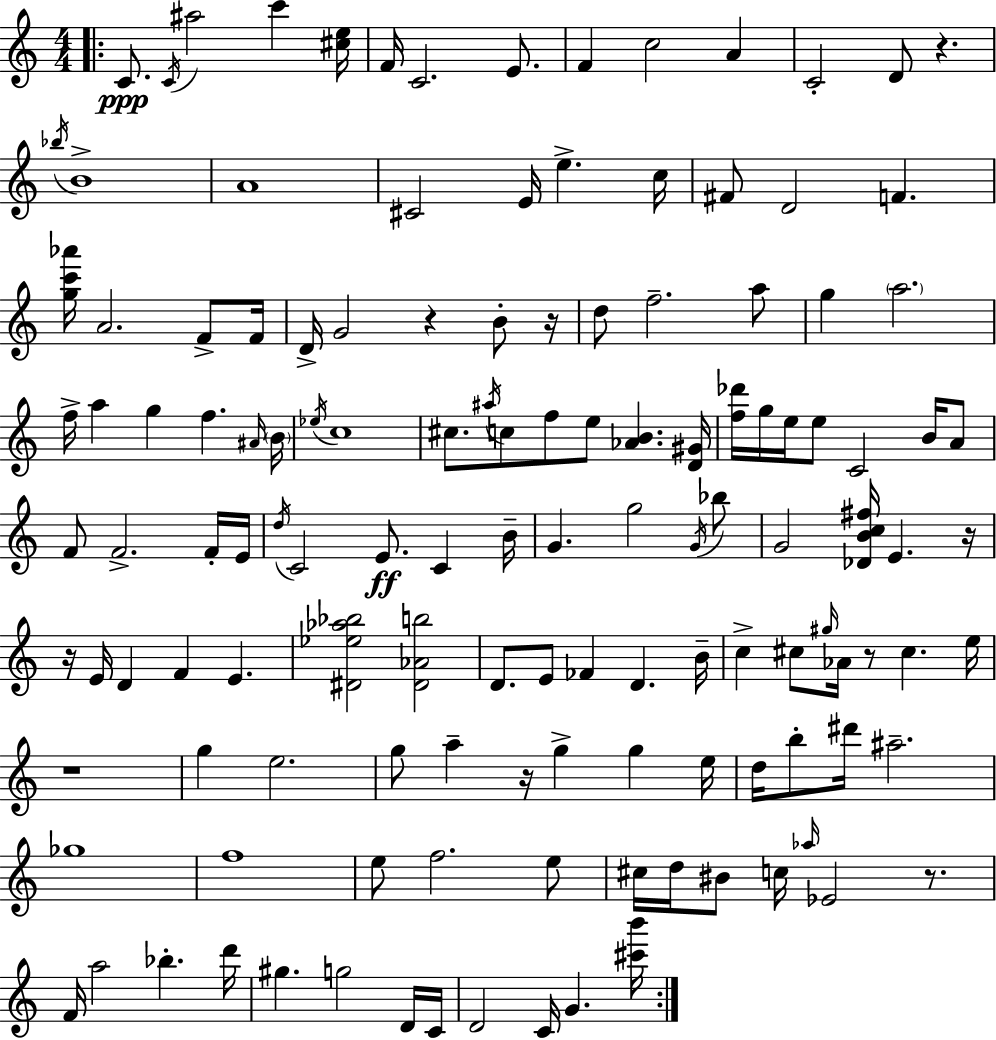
{
  \clef treble
  \numericTimeSignature
  \time 4/4
  \key a \minor
  \repeat volta 2 { \bar ".|:" c'8.\ppp \acciaccatura { c'16 } ais''2 c'''4 <cis'' e''>16 | f'16 c'2. e'8. | f'4 c''2 a'4 | c'2-. d'8 r4. | \break \acciaccatura { bes''16 } b'1-> | a'1 | cis'2 e'16 e''4.-> c''16 | fis'8 d'2 f'4. | \break <g'' c''' aes'''>16 a'2. f'8-> f'16 | d'16-> g'2 r4 b'8-. r16 | d''8 f''2.-- a''8 | g''4 \parenthesize a''2. | \break f''16-> a''4 g''4 f''4. \grace { ais'16 } \parenthesize b'16 | \acciaccatura { ees''16 } c''1 | cis''8. \acciaccatura { ais''16 } c''8 f''8 e''8 <aes' b'>4. <d' gis'>16 | <f'' des'''>16 g''16 e''16 e''8 c'2 b'16 a'8 | \break f'8 f'2.-> f'16-. e'16 | \acciaccatura { d''16 } c'2 e'8.\ff c'4 b'16-- | g'4. g''2 \acciaccatura { g'16 } bes''8 | g'2 <des' b' c'' fis''>16 e'4. r16 | \break r16 e'16 d'4 f'4 e'4. | <dis' ees'' aes'' bes''>2 <dis' aes' b''>2 | d'8. e'8 fes'4 d'4. b'16-- | c''4-> cis''8 \grace { gis''16 } aes'16 r8 cis''4. e''16 | \break r1 | g''4 e''2. | g''8 a''4-- r16 g''4-> g''4 e''16 | d''16 b''8-. dis'''16 ais''2.-- | \break ges''1 | f''1 | e''8 f''2. e''8 | cis''16 d''16 bis'8 c''16 \grace { aes''16 } ees'2 r8. | \break f'16 a''2 bes''4.-. d'''16 | gis''4. g''2 d'16 c'16 | d'2 c'16 g'4. <cis''' b'''>16 | }
}